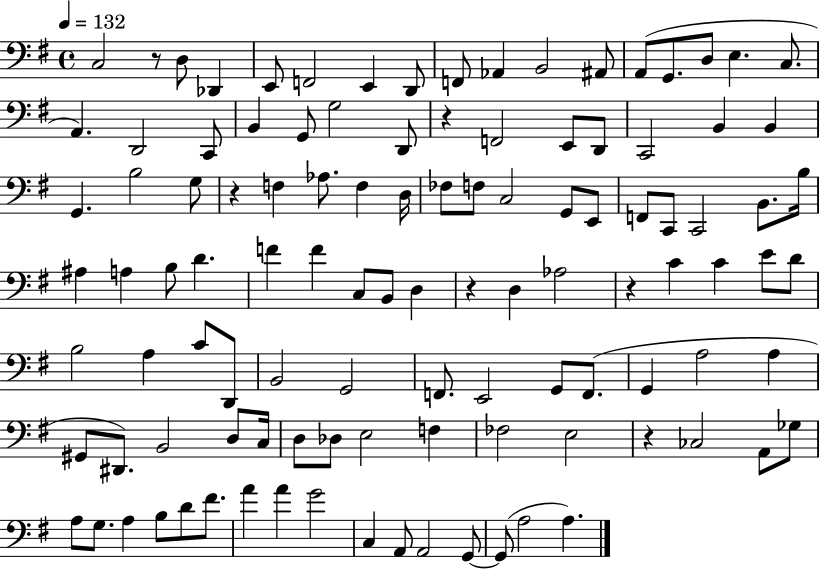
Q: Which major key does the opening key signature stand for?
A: G major